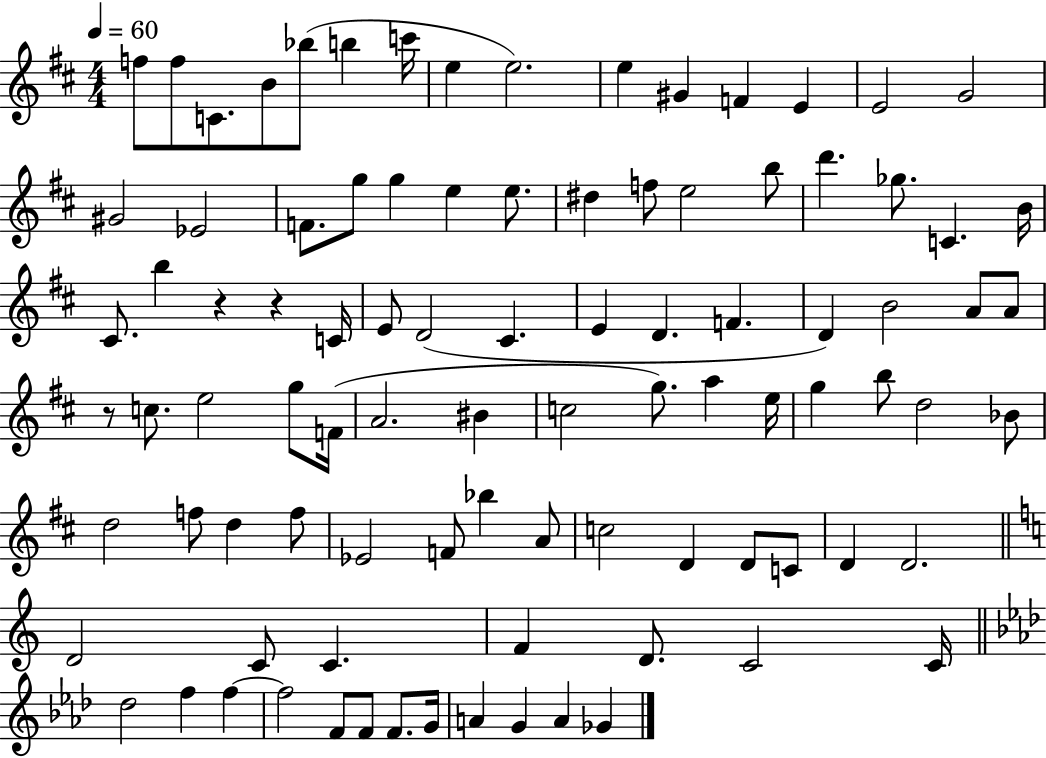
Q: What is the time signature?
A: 4/4